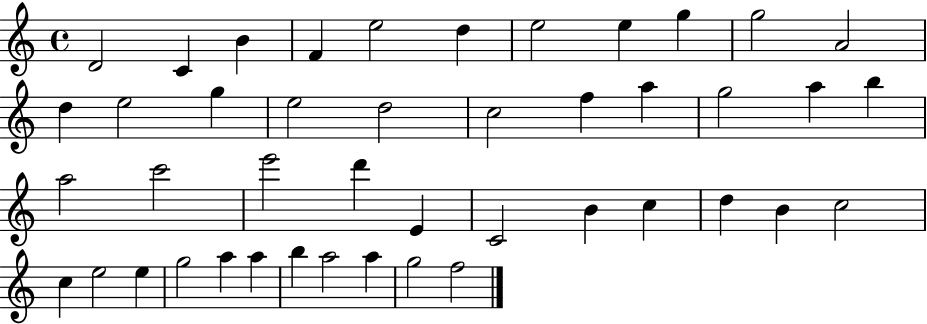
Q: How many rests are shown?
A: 0